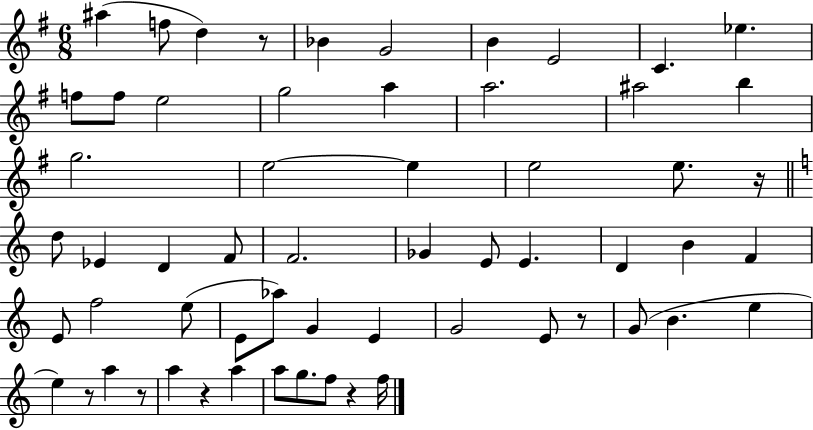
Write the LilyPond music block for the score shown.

{
  \clef treble
  \numericTimeSignature
  \time 6/8
  \key g \major
  ais''4( f''8 d''4) r8 | bes'4 g'2 | b'4 e'2 | c'4. ees''4. | \break f''8 f''8 e''2 | g''2 a''4 | a''2. | ais''2 b''4 | \break g''2. | e''2~ e''4 | e''2 e''8. r16 | \bar "||" \break \key a \minor d''8 ees'4 d'4 f'8 | f'2. | ges'4 e'8 e'4. | d'4 b'4 f'4 | \break e'8 f''2 e''8( | e'8 aes''8) g'4 e'4 | g'2 e'8 r8 | g'8( b'4. e''4 | \break e''4) r8 a''4 r8 | a''4 r4 a''4 | a''8 g''8. f''8 r4 f''16 | \bar "|."
}